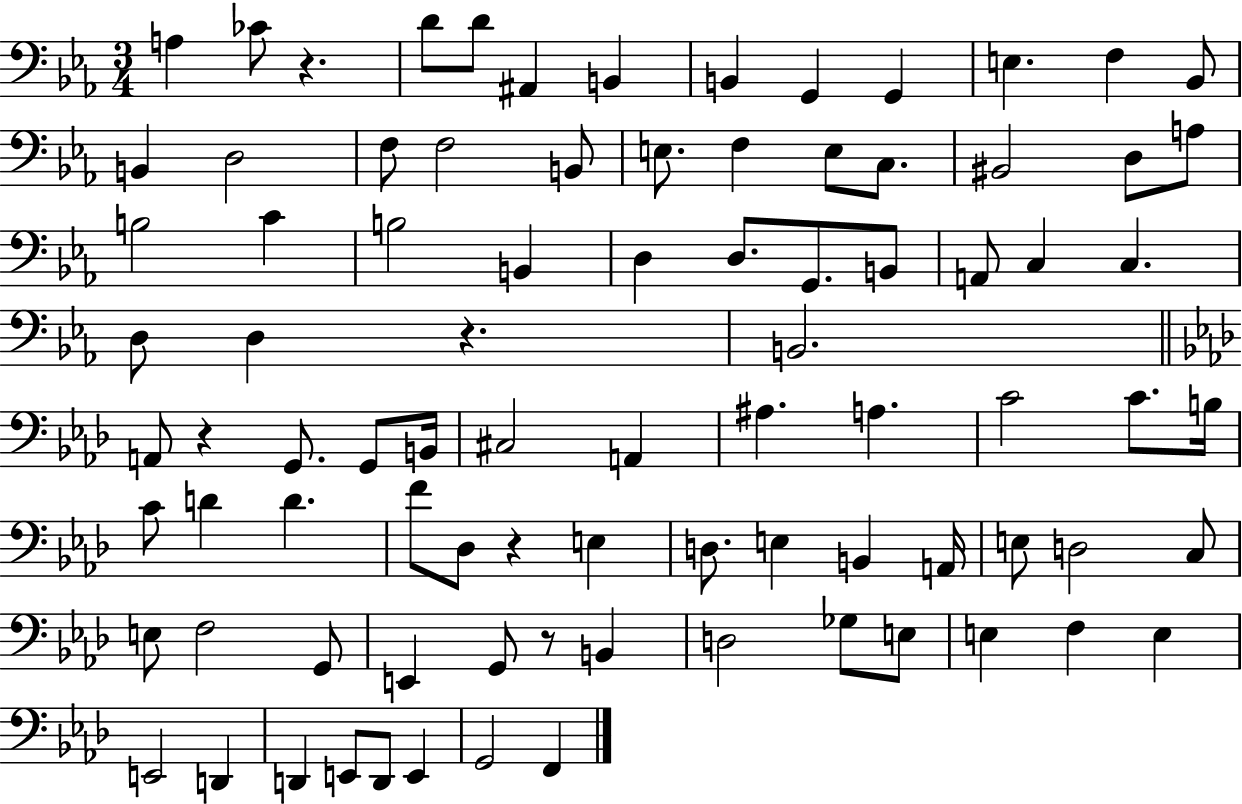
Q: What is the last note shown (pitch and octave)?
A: F2